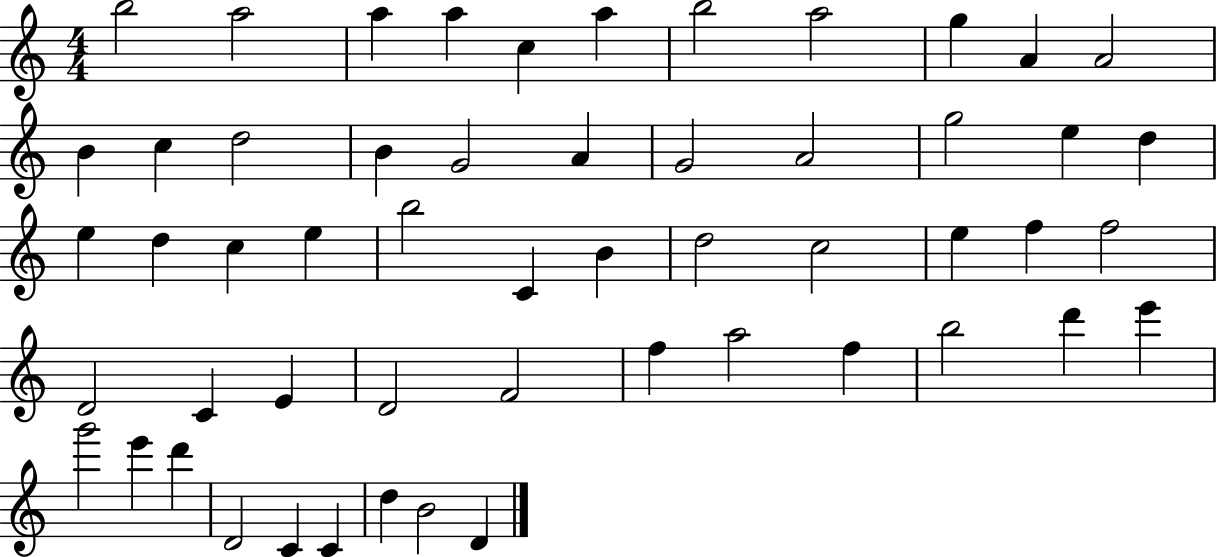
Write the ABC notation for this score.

X:1
T:
M:4/4
L:1/8
K:C
b4 a4 | a2 a2 c2 a2 | b4 a4 | g2 A2 A4 |
B2 c2 d4 | B2 G4 A2 | G4 A4 | g4 e2 d2 |
e2 d2 c2 e2 | b4 C2 B2 | d4 c4 | e2 f2 f4 |
D4 C2 E2 | D4 F4 | f2 a4 f2 | b4 d'2 e'2 |
g'4 e'2 d'2 | D4 C2 C2 | d2 B4 D2 |]